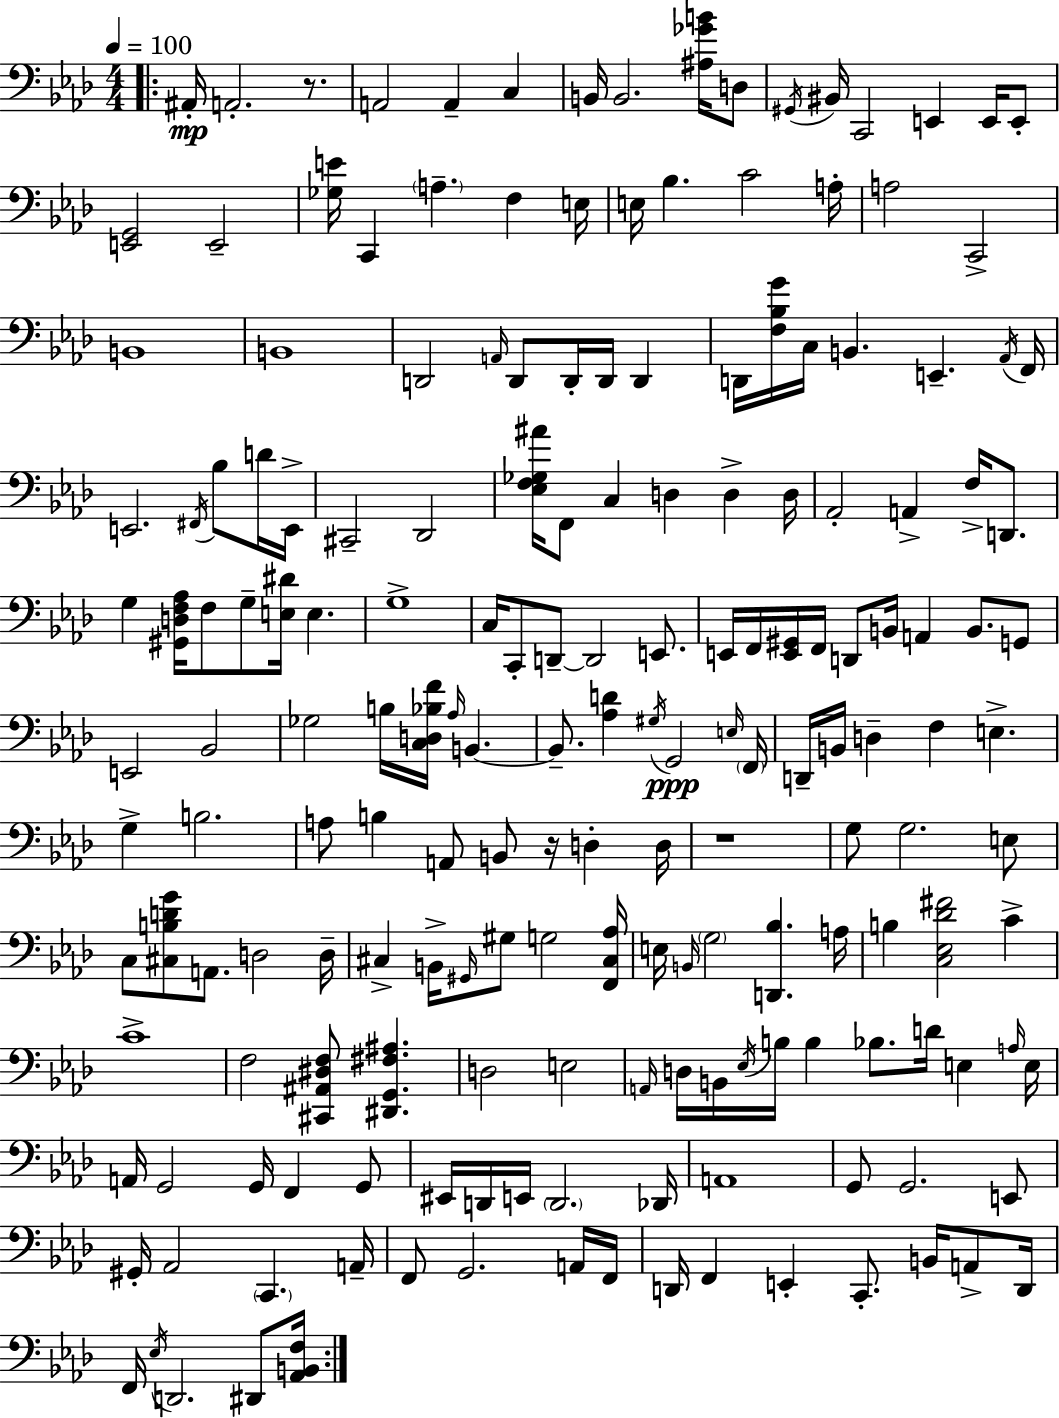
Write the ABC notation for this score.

X:1
T:
M:4/4
L:1/8
Q:1/4=100
K:Ab clef=bass
|: !mp!.^A,,/2 .=A,,6 z3/2 | =A,,4 !tenuto!=A,,2 C,2 | =B,,/2 =B,,6 [^A,_G=B]/2 =D, | {/^G,,/2} ^B,,/2 C,,4 =E,,2 =E,,/2 .=E,, |
[=E,,G,,]4 !tenuto!=E,,4 | [_G,=E]/2 C,,2 !tenuto!=A,3 F,2 =E,/2 | =E,/2 B,3 C4 .=A,/2 | =A,4 !accent!C,,4 |
=B,,8 | =B,,8 | =D,,4 {=A,,/2} =D,, .=D,,/2 =D,,/2 =D,,2 | =D,,/2 [F,B,G]/2 C,/2 =B,,3 !tenuto!=E,,3 {/A,,/2} F,,/2 |
=E,,6 {/^F,,/2} B, =D/2 !accent!=E,,/2 | !tenuto!^C,,4 D,,4 | [E,F,_G,^A]/2 F,, C,2 =D,2 !accent!=D,2 =D,/2 | .A,,4 !accent!=A,,2 !accent!F,/2 =D,,3/2 |
G,2 [^G,,=D,F,A,]/2 F, !tenuto!=G, [=E,^D]/2 =E,3 | !accent!G,8 | C,/2 .C,, !tenuto!=D,,- =D,,4 =E,,3/2 | =E,,/2 F,,/2 [=E,,^G,,]/2 F,,/2 =D,, =B,,/2 =A,,2 =B,,3/2 =G,, |
=E,,4 B,,4 | _G,4 =B,/2 [C,=D,_B,F]/2 {A,/2} =B,,3- | !tenuto!=B,,3/2 [A,=D]2 {/^G,/2} !ppp!=G,,4 {=E,/2} F,,/2 | !tenuto!=D,,/2 =B,,/2 !tenuto!=D,2 F,2 !accent!=E,3 |
!accent!G,2 =B,6 | =A, =B,2 =A,, =B,, z/2 .=D,2 =D,/2 | z8 | G, G,6 =E, |
C, [^C,=B,=DG] =A,,3/2 =D,4 !tenuto!=D,/2 | !accent!^C,2 !accent!=B,,/2 {^G,,/2} ^G, =G,4 [F,,^C,A,]/2 | =E,/2 {=B,,/2} G,4 [=D,,_B,]3 =A,/2 | =B,2 [C,E,D^F]4 !accent!C2 |
!accent!C8 | F,4 [^C,,^A,,^D,F,] [^D,,G,,^F,^A,]3 | =D,4 =E,4 | {=A,,/2} =D,/2 =B,,/2 {/E,/2} =B,/2 =B,2 _B,3/2 =D/2 =E,2 {=A,/2} =E,/2 |
=A,,/2 G,,4 G,,/2 F,,2 G,, | ^E,,/2 =D,,/2 =E,,/2 =D,,6 _D,,/2 | =A,,8 | G,, G,,6 =E,, |
.^G,,/2 A,,4 C,,3 !tenuto!=A,,/2 | F,, G,,6 =A,,/2 F,,/2 | =D,,/2 F,,2 .=E,,2 .C,,3/2 =B,,/2 !accent!=A,, =D,,/2 | F,,/2 {/E,/2} =D,,6 ^D,, [A,,=B,,F,]/2 :|